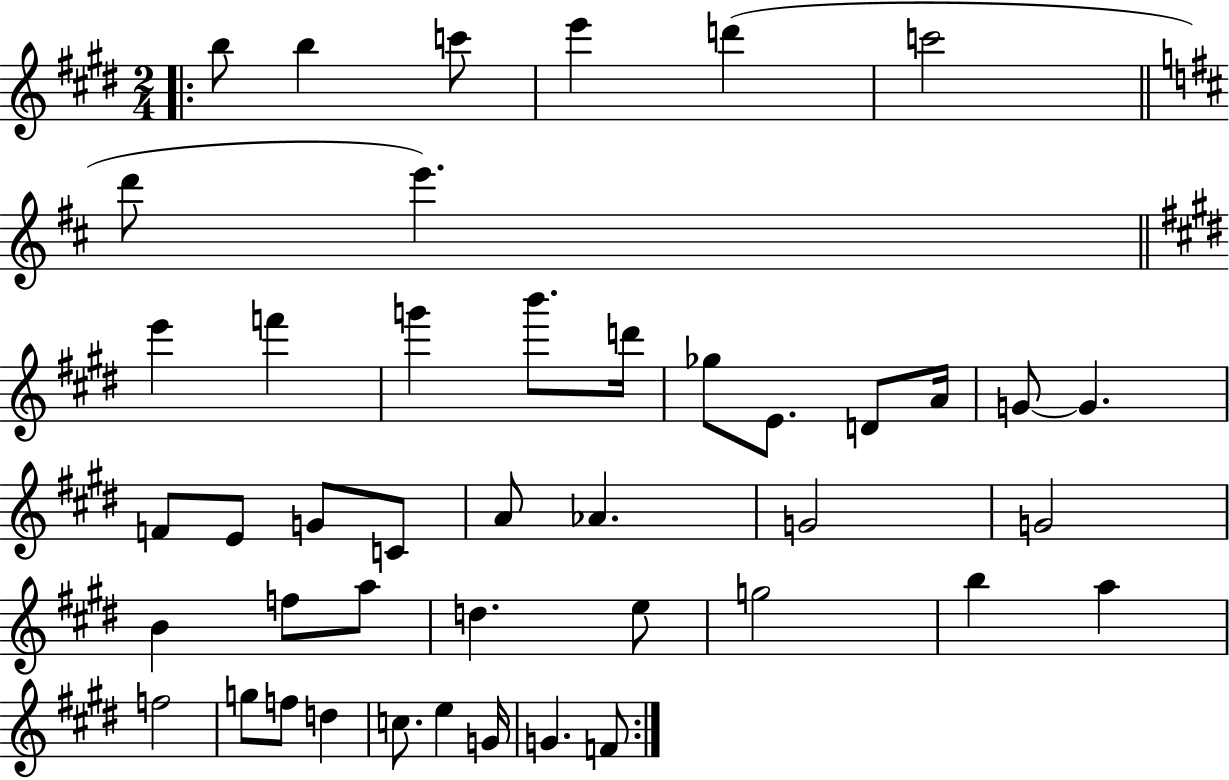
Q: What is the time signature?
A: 2/4